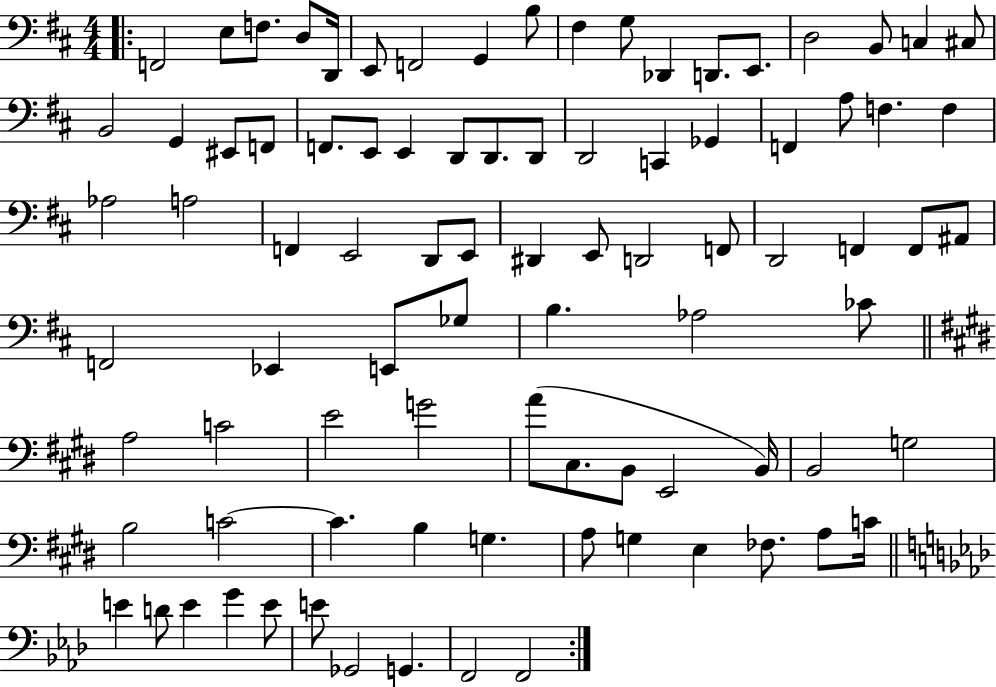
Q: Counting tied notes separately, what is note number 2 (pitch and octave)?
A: E3